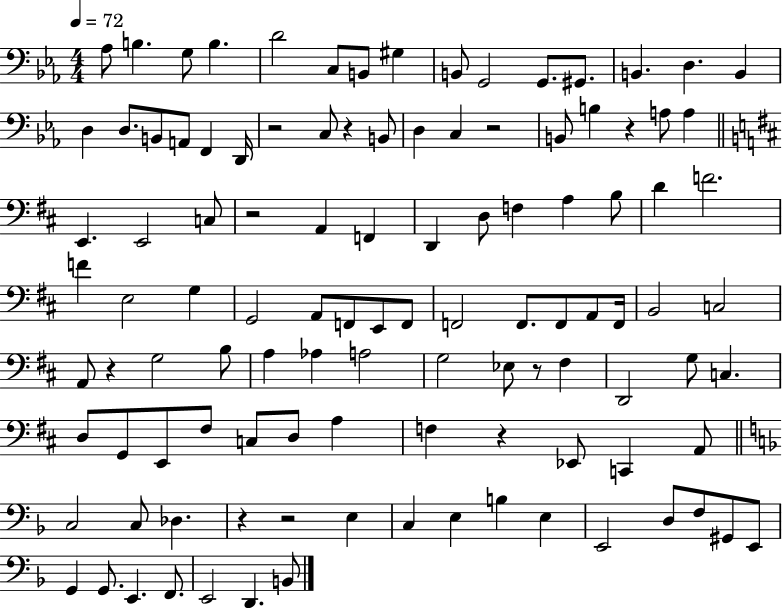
{
  \clef bass
  \numericTimeSignature
  \time 4/4
  \key ees \major
  \tempo 4 = 72
  aes8 b4. g8 b4. | d'2 c8 b,8 gis4 | b,8 g,2 g,8. gis,8. | b,4. d4. b,4 | \break d4 d8. b,8 a,8 f,4 d,16 | r2 c8 r4 b,8 | d4 c4 r2 | b,8 b4 r4 a8 a4 | \break \bar "||" \break \key b \minor e,4. e,2 c8 | r2 a,4 f,4 | d,4 d8 f4 a4 b8 | d'4 f'2. | \break f'4 e2 g4 | g,2 a,8 f,8 e,8 f,8 | f,2 f,8. f,8 a,8 f,16 | b,2 c2 | \break a,8 r4 g2 b8 | a4 aes4 a2 | g2 ees8 r8 fis4 | d,2 g8 c4. | \break d8 g,8 e,8 fis8 c8 d8 a4 | f4 r4 ees,8 c,4 a,8 | \bar "||" \break \key f \major c2 c8 des4. | r4 r2 e4 | c4 e4 b4 e4 | e,2 d8 f8 gis,8 e,8 | \break g,4 g,8. e,4. f,8. | e,2 d,4. b,8 | \bar "|."
}